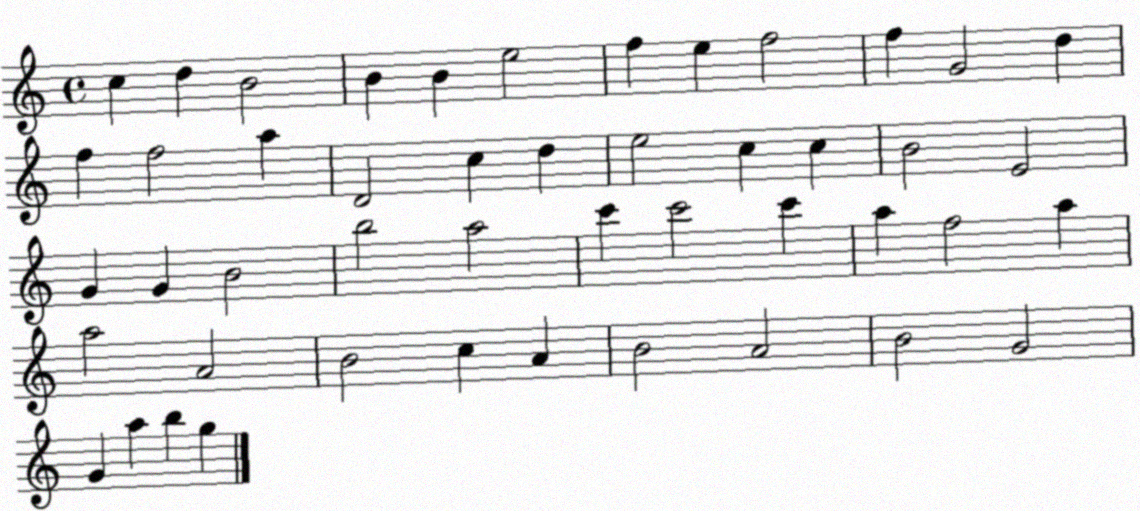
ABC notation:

X:1
T:
M:C
L:1/8
K:C
c2 d2 B4 | B2 B2 e4 | f2 e2 f4 | f2 G4 d2 |
f2 f4 a2 | D4 c2 d2 | e4 c2 c2 | B4 E4 |
G2 G2 B4 | b4 a4 | c'2 c'4 c'2 | a2 f4 a2 |
a4 A4 | B4 c2 A2 | B4 A4 | B4 G4 |
G2 a2 b2 g2 |]